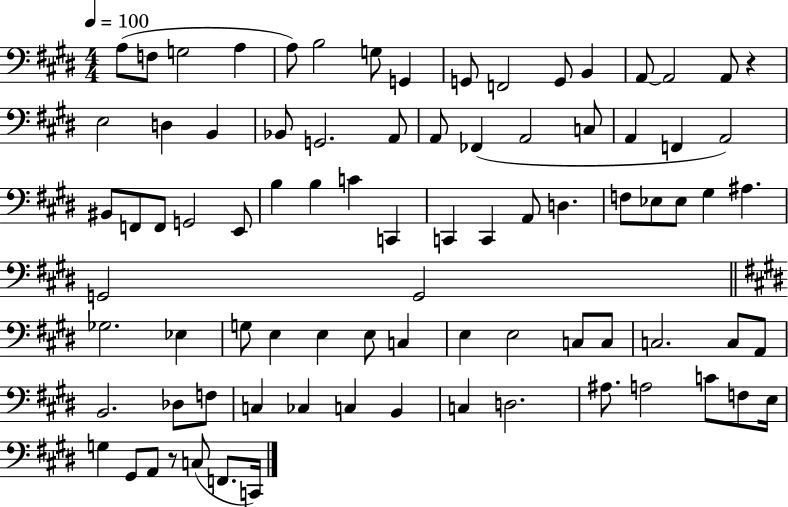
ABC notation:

X:1
T:
M:4/4
L:1/8
Q:1/4=100
K:E clef=bass
(A, =F, =G,4 A,2 | A,) B,4 =G, =G,,2 | =G,, =F,,4 =G,, B,,2 | A,,- A,,4 A,, z2 |
E,4 =D,2 B,,2 | _B,, =G,,6 A,, | A,, (_F,,2 A,,4 =C, | A,,2 =F,,2 A,,4) |
^B,, =F,, =F,, =G,,4 E,, | B,2 B,2 =C2 =C,,2 | =C,,2 =C,,2 A,, =D,3 | =F, _E, _E, G,2 ^A,3 |
=G,,4 =G,,4 ||
K:E clef=bass
_G,6 _E,2 | =G, E,2 E,2 E, =C,2 | E,2 E,4 =C, =C, | =C,6 =C, A,, |
B,,6 _D, =F, | =C,2 _C,2 =C,2 B,,2 | =C,2 =D,6 | ^A,3/2 =A,4 =C =F, E,/2 |
=G,2 ^G,, A,, z (=C, =F,,3/2 =C,,/2) |]